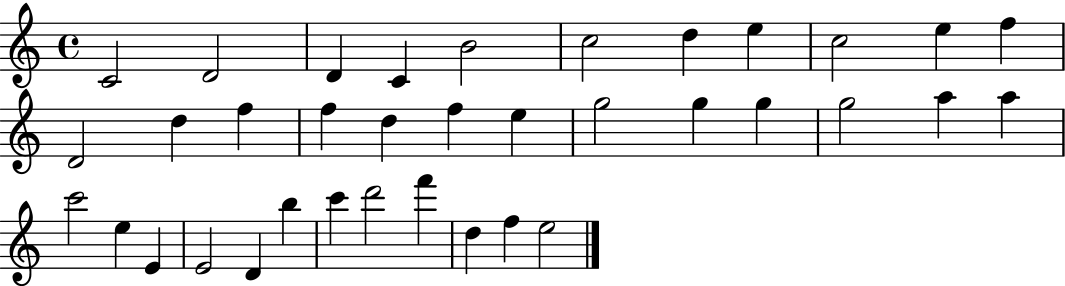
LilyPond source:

{
  \clef treble
  \time 4/4
  \defaultTimeSignature
  \key c \major
  c'2 d'2 | d'4 c'4 b'2 | c''2 d''4 e''4 | c''2 e''4 f''4 | \break d'2 d''4 f''4 | f''4 d''4 f''4 e''4 | g''2 g''4 g''4 | g''2 a''4 a''4 | \break c'''2 e''4 e'4 | e'2 d'4 b''4 | c'''4 d'''2 f'''4 | d''4 f''4 e''2 | \break \bar "|."
}